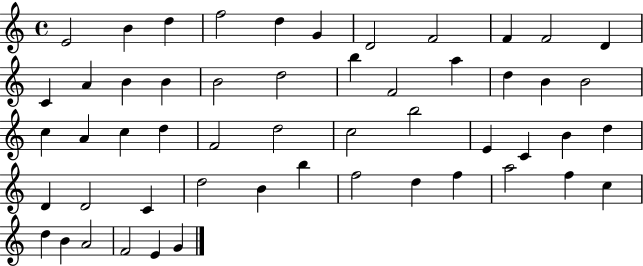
{
  \clef treble
  \time 4/4
  \defaultTimeSignature
  \key c \major
  e'2 b'4 d''4 | f''2 d''4 g'4 | d'2 f'2 | f'4 f'2 d'4 | \break c'4 a'4 b'4 b'4 | b'2 d''2 | b''4 f'2 a''4 | d''4 b'4 b'2 | \break c''4 a'4 c''4 d''4 | f'2 d''2 | c''2 b''2 | e'4 c'4 b'4 d''4 | \break d'4 d'2 c'4 | d''2 b'4 b''4 | f''2 d''4 f''4 | a''2 f''4 c''4 | \break d''4 b'4 a'2 | f'2 e'4 g'4 | \bar "|."
}